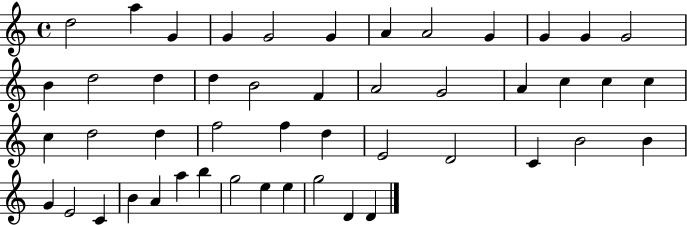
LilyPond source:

{
  \clef treble
  \time 4/4
  \defaultTimeSignature
  \key c \major
  d''2 a''4 g'4 | g'4 g'2 g'4 | a'4 a'2 g'4 | g'4 g'4 g'2 | \break b'4 d''2 d''4 | d''4 b'2 f'4 | a'2 g'2 | a'4 c''4 c''4 c''4 | \break c''4 d''2 d''4 | f''2 f''4 d''4 | e'2 d'2 | c'4 b'2 b'4 | \break g'4 e'2 c'4 | b'4 a'4 a''4 b''4 | g''2 e''4 e''4 | g''2 d'4 d'4 | \break \bar "|."
}